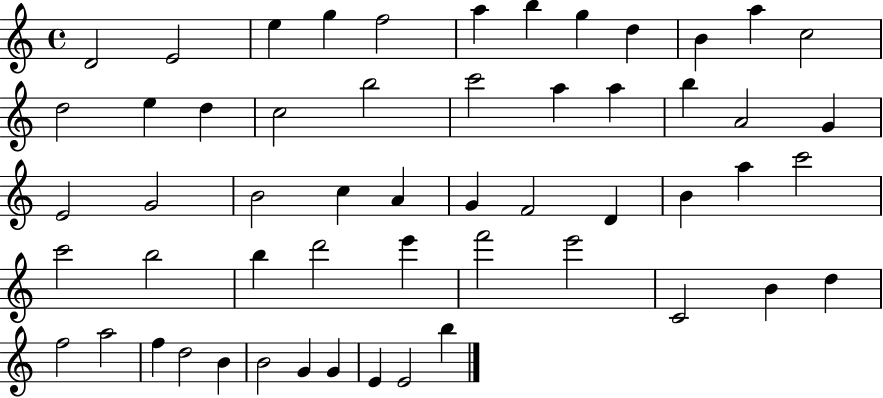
D4/h E4/h E5/q G5/q F5/h A5/q B5/q G5/q D5/q B4/q A5/q C5/h D5/h E5/q D5/q C5/h B5/h C6/h A5/q A5/q B5/q A4/h G4/q E4/h G4/h B4/h C5/q A4/q G4/q F4/h D4/q B4/q A5/q C6/h C6/h B5/h B5/q D6/h E6/q F6/h E6/h C4/h B4/q D5/q F5/h A5/h F5/q D5/h B4/q B4/h G4/q G4/q E4/q E4/h B5/q